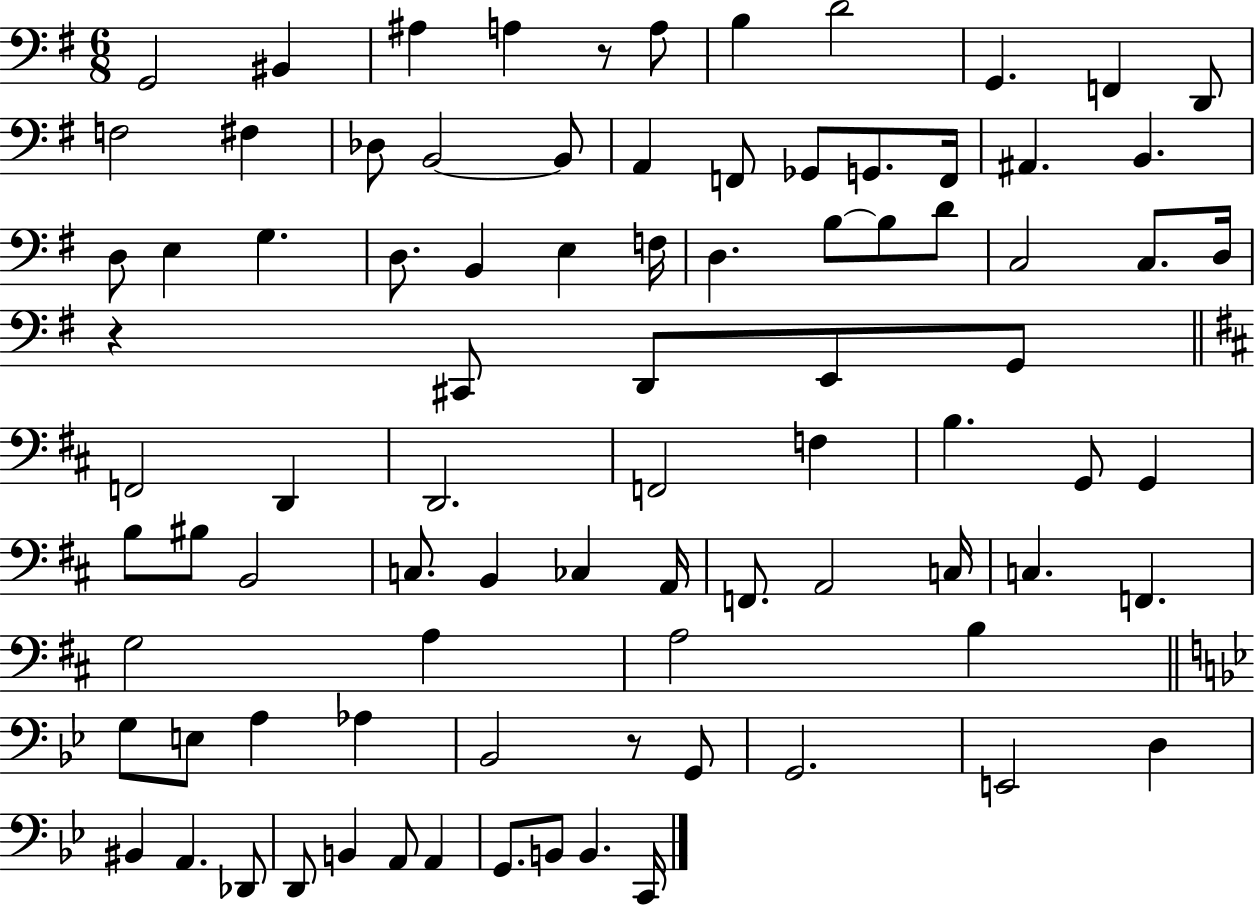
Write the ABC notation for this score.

X:1
T:
M:6/8
L:1/8
K:G clef=bass
G,,4 ^B,,2 | ^A,2 =A,2 z =A, | B,2 D4 | G,,3 =F,,2 D,, |
=F,4 ^F,2 | _D, B,,4- B,, | A,,2 =F,, _G,, =G,,3/2 =F,,/2 | ^A,,3 B,,3 |
D, E,2 G,3 | D,3/2 B,,2 E,2 =F,/2 | D,3 B,- B, D | C,4 C,3/2 D,/2 |
z2 ^C,, D,, E,, G,, ||
K:D clef=bass
=F,,4 D,,2 | D,,6 | =F,,4 =F,2 | B,3 G,, G,,2 |
B, ^B, =B,,4 | =C,3/2 B,,2 _C,2 A,,/2 | =F,,3/2 A,,4 =C,/2 | =C,3 =F,,3 |
G,4 A,2 | A,4 B,2 ||
K:Gm clef=bass
G, =E, A,2 _A,2 | B,,4 z G,, | G,,6 | =E,,4 D,2 |
^B,,2 A,,3 _D,, | D,, =B,,2 A,, A,,2 | G,,3/2 =B,, =B,,3 C,,/2 |]